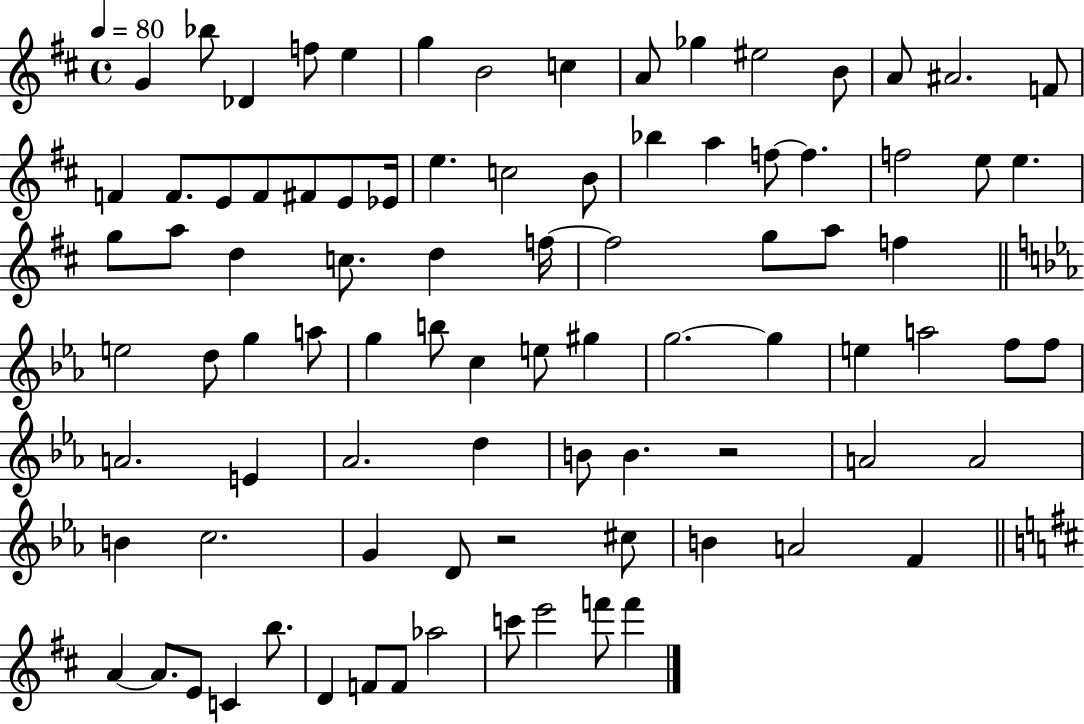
G4/q Bb5/e Db4/q F5/e E5/q G5/q B4/h C5/q A4/e Gb5/q E#5/h B4/e A4/e A#4/h. F4/e F4/q F4/e. E4/e F4/e F#4/e E4/e Eb4/s E5/q. C5/h B4/e Bb5/q A5/q F5/e F5/q. F5/h E5/e E5/q. G5/e A5/e D5/q C5/e. D5/q F5/s F5/h G5/e A5/e F5/q E5/h D5/e G5/q A5/e G5/q B5/e C5/q E5/e G#5/q G5/h. G5/q E5/q A5/h F5/e F5/e A4/h. E4/q Ab4/h. D5/q B4/e B4/q. R/h A4/h A4/h B4/q C5/h. G4/q D4/e R/h C#5/e B4/q A4/h F4/q A4/q A4/e. E4/e C4/q B5/e. D4/q F4/e F4/e Ab5/h C6/e E6/h F6/e F6/q